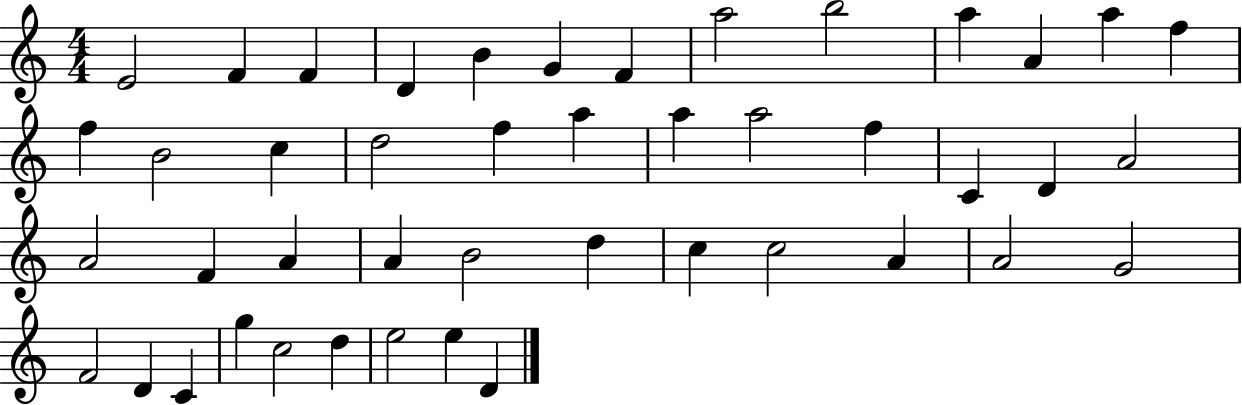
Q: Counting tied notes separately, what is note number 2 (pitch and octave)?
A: F4